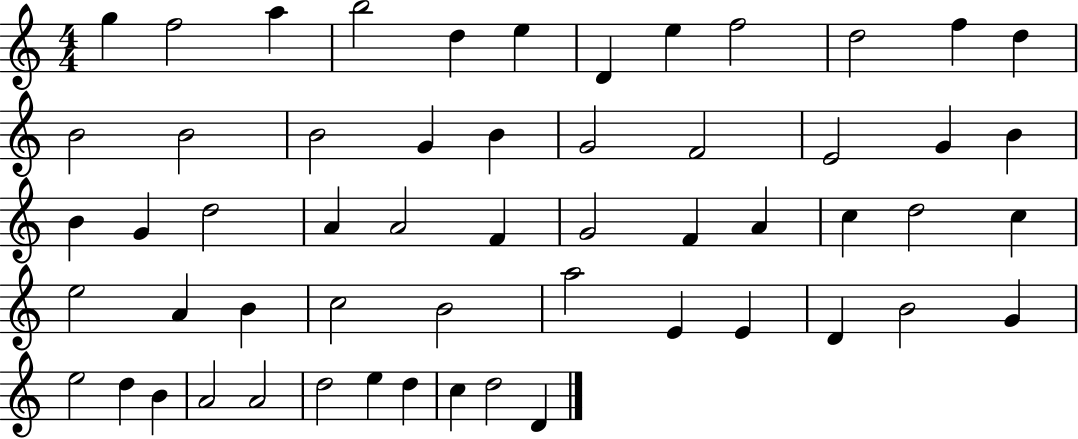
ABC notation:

X:1
T:
M:4/4
L:1/8
K:C
g2 f4 a2 | b4 d2 e2 | D2 e2 f4 | d4 f2 d2 |
B4 B4 | B4 G2 B2 | G4 F4 | E4 G2 B2 |
B2 G2 d4 | A2 A4 F2 | G4 F2 A2 | c2 d4 c2 |
e4 A2 B2 | c4 B4 | a4 E2 E2 | D2 B4 G2 |
e4 d2 B2 | A4 A4 | d4 e2 d2 | c2 d4 D2 |]